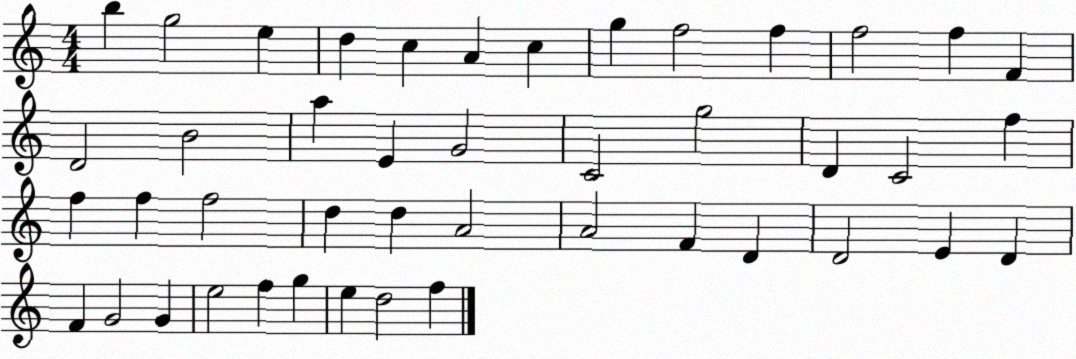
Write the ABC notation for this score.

X:1
T:
M:4/4
L:1/8
K:C
b2 g4 e2 | d2 c2 A2 c2 | g2 f4 f2 | f4 f2 F2 |
D4 B4 | a2 E2 G4 | C4 g4 | D2 C4 f2 |
f2 f2 f4 | d2 d2 A4 | A4 F2 D2 | D4 E2 D2 |
F2 G4 G2 | e4 f2 g2 | e2 d4 f2 |]